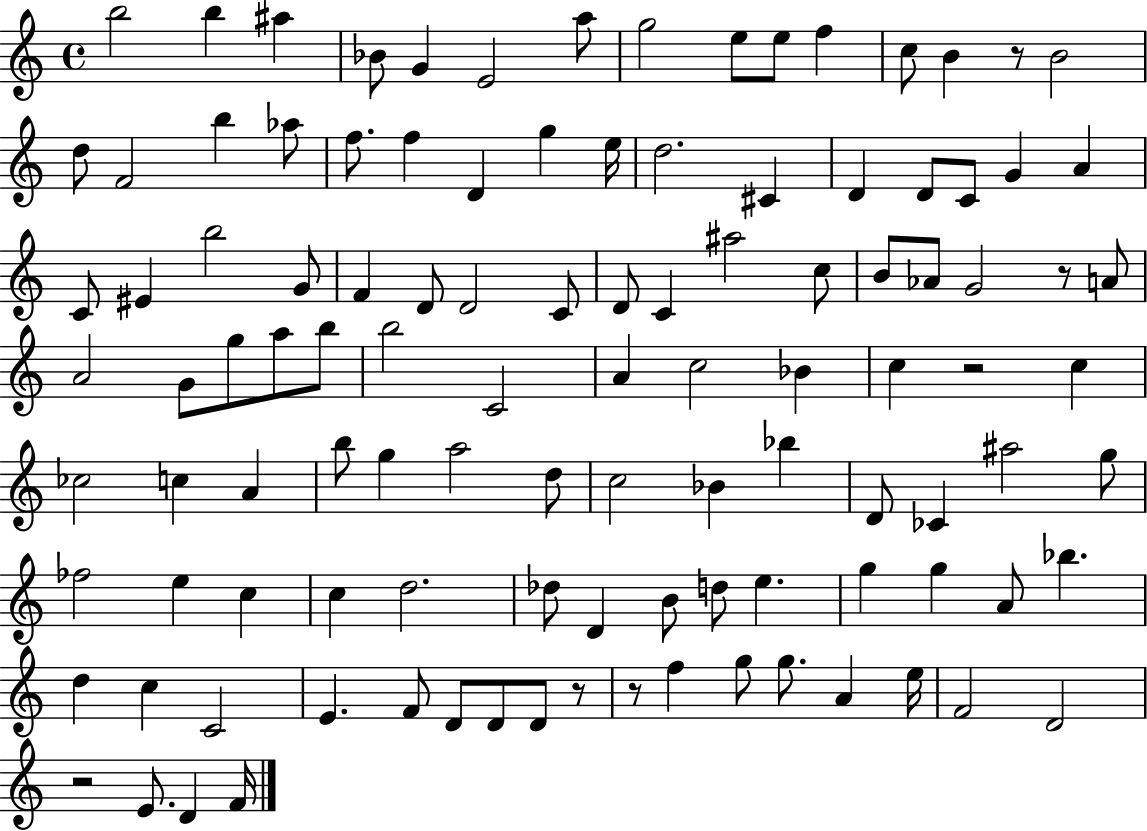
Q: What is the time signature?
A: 4/4